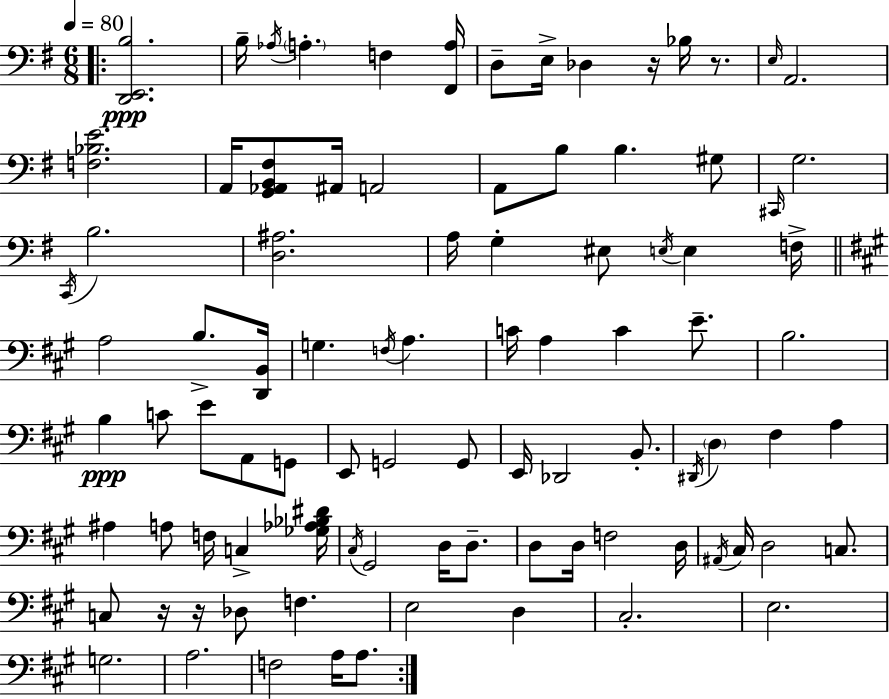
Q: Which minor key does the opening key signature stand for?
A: E minor